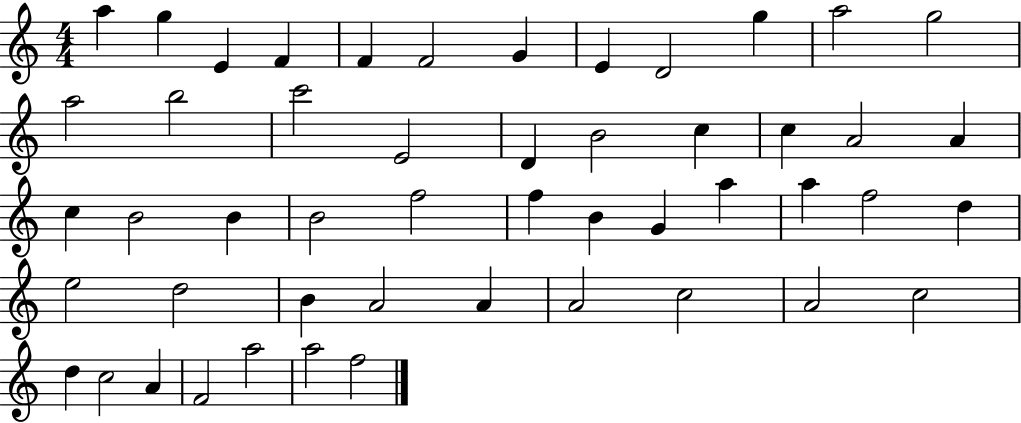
X:1
T:
M:4/4
L:1/8
K:C
a2 g2 E2 F2 | F2 F4 G2 | E2 D4 g2 | a4 g4 |
a4 b4 | c'4 E4 | D2 B4 c2 | c2 A4 A2 |
c2 B4 B2 | B4 f4 | f2 B2 G2 a2 | a2 f4 d2 |
e4 d4 | B2 A4 A2 | A4 c4 | A4 c4 |
d2 c4 A2 | F4 a4 | a4 f4 |]